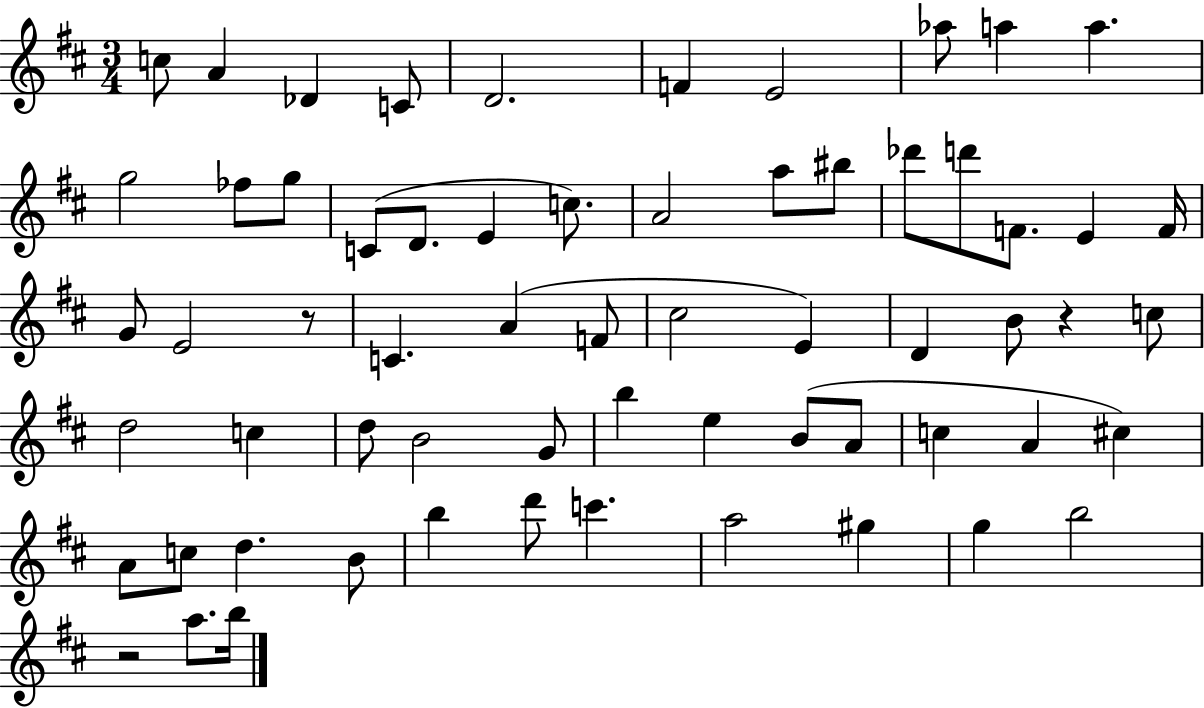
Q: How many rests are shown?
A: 3